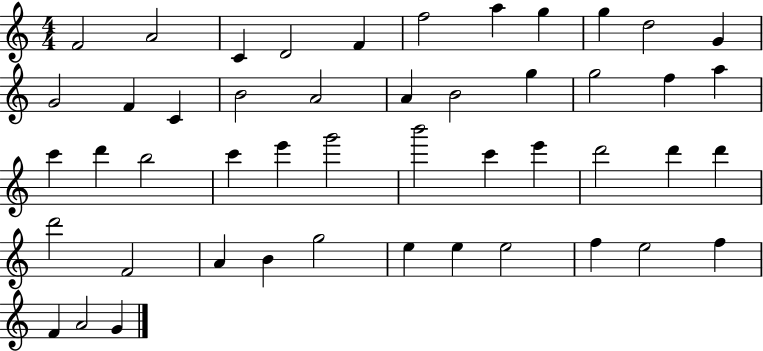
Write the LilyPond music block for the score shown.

{
  \clef treble
  \numericTimeSignature
  \time 4/4
  \key c \major
  f'2 a'2 | c'4 d'2 f'4 | f''2 a''4 g''4 | g''4 d''2 g'4 | \break g'2 f'4 c'4 | b'2 a'2 | a'4 b'2 g''4 | g''2 f''4 a''4 | \break c'''4 d'''4 b''2 | c'''4 e'''4 g'''2 | b'''2 c'''4 e'''4 | d'''2 d'''4 d'''4 | \break d'''2 f'2 | a'4 b'4 g''2 | e''4 e''4 e''2 | f''4 e''2 f''4 | \break f'4 a'2 g'4 | \bar "|."
}